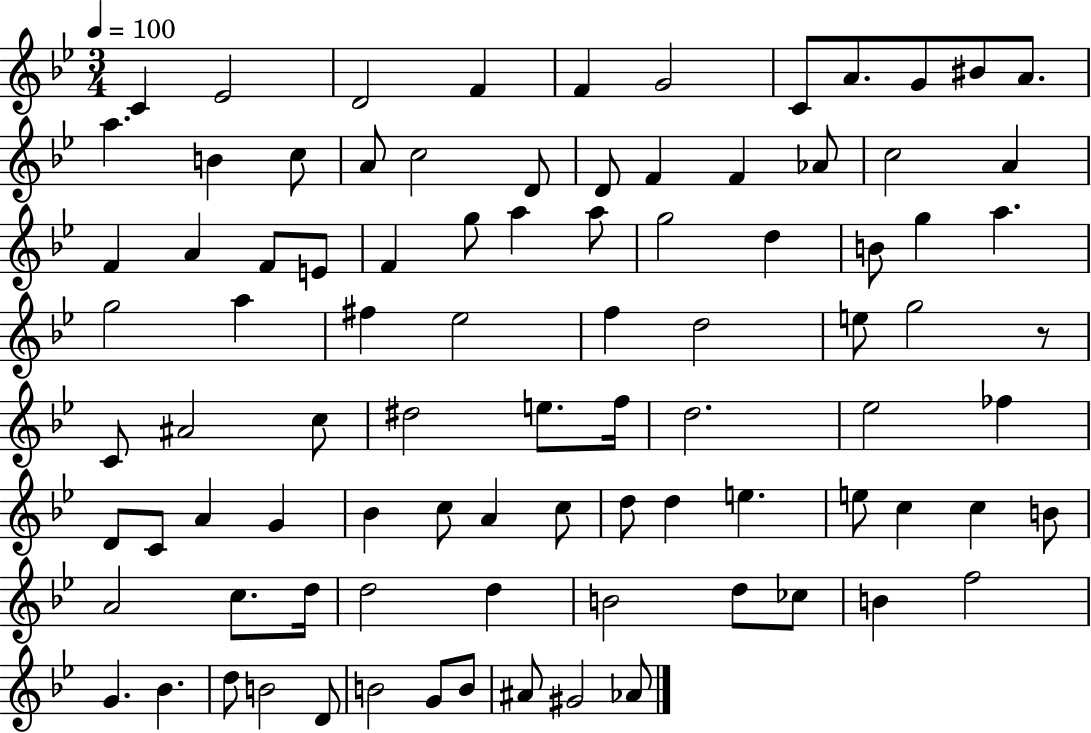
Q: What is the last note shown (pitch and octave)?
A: Ab4